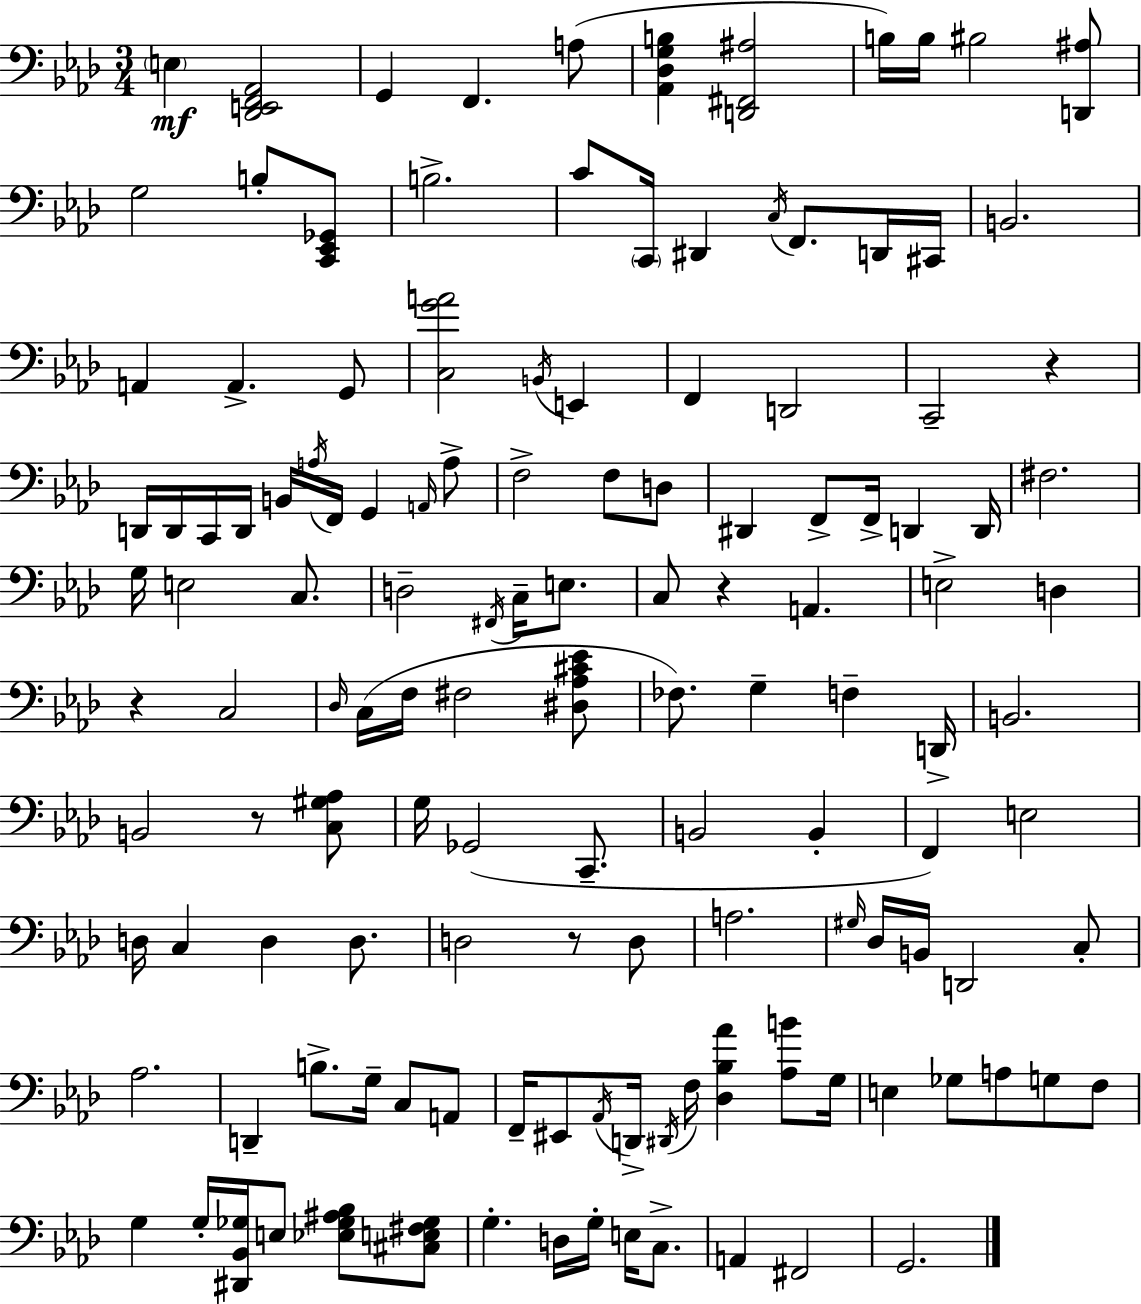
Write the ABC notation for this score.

X:1
T:
M:3/4
L:1/8
K:Ab clef=bass
!mf!=E,2 [D,,=E,,F,,A,,]4 | G,,2 F,,3 (=A, | [A,,D,G,=B,]2 [=D,,^F,,^A,]4 | =B,/2) =B,/2 ^B,4 [=D,,^A,] |
G,4 .=B, [C,,E,,_G,,] | !accent!=B,6 | C C,,/2 ^D,,2 {/C,/2} F,,3/2 =D,,/2 ^C,,/2 | =B,,6 |
=A,,2 !accent!=A,,3 G,, | [C,G=A]4 {/=B,,/2} =E,,2 | F,,2 =D,,4 | !tenuto!C,,4 z2 |
=D,,/2 =D,,/2 C,,/2 =D,,/2 =B,,/2 {/=A,/2} F,,/2 G,,2 {=A,,/2} !accent!=A, | !accent!F,4 F, =D, | ^D,,2 !accent!F,, !accent!F,,/2 =D,,2 =D,,/2 | ^F,6 |
G,/2 =E,4 C,3/2 | !tenuto!=D,4 {/^F,,/2} !tenuto!C,/2 =E,3/2 | C, z2 =A,,3 | !accent!=E,4 =D,2 |
z2 C,4 | {D,/2} (C,/2 F,/2 ^F,4 [^D,A,^CE] | _F,3/2) !tenuto!G,2 !tenuto!=F,2 !accent!=D,,/2 | =B,,6 |
=B,,4 z [C,^G,A,] | G,/2 (_G,,4 !tenuto!C,,3/2 | =B,,4 .=B,,2 | F,,2) =E,4 |
=D,/2 C,2 =D,2 =D,3/2 | =D,4 z =D, | =A,6 | {^G,/2} D,/2 =B,,/2 =D,,4 .C, |
A,6 | !tenuto!=D,,2 !accent!=B,3/2 !tenuto!G,/2 C, =A,, | !tenuto!F,,/2 ^E,, {/A,,/2} !accent!=D,,/2 {/^D,,/2} F,/2 [_D,B,A]2 [A,=B] G,/2 | =E,2 _G, =A, =G, F, |
G,2 .G,/2 [^D,,B,,_G,]/2 =E, [_E,_G,^A,B,] [^C,=E,^F,_G,] | .G,3 =D,/2 .G,/2 =E,/2 !accent!C,3/2 | =A,,2 ^F,,4 | G,,6 |]